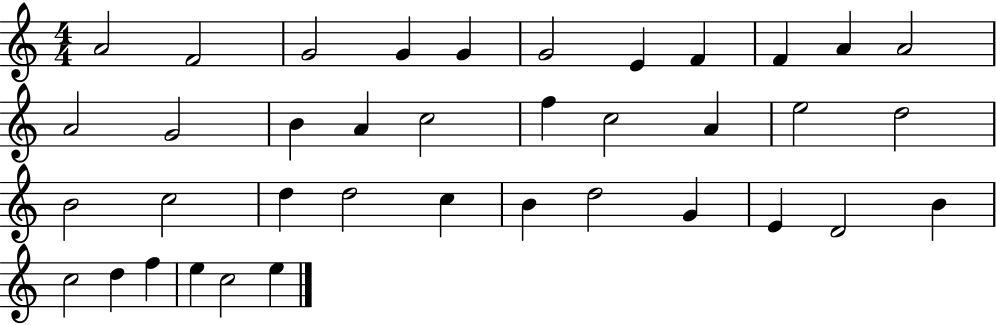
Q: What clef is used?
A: treble